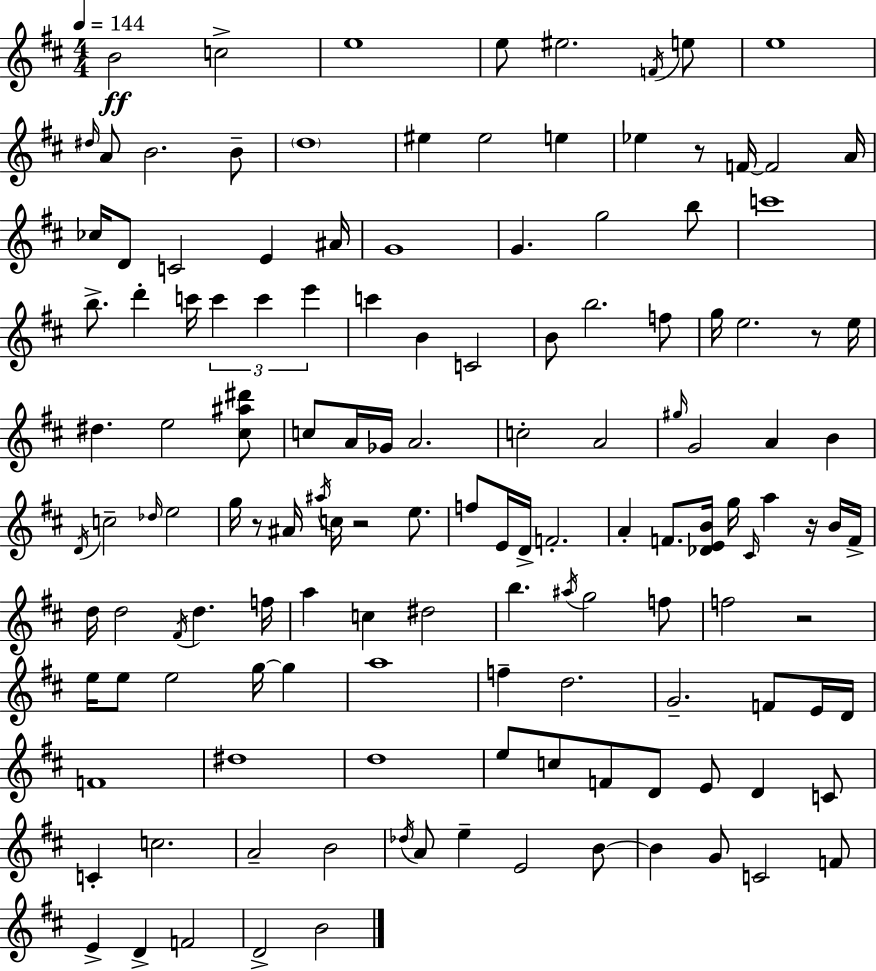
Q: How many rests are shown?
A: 6